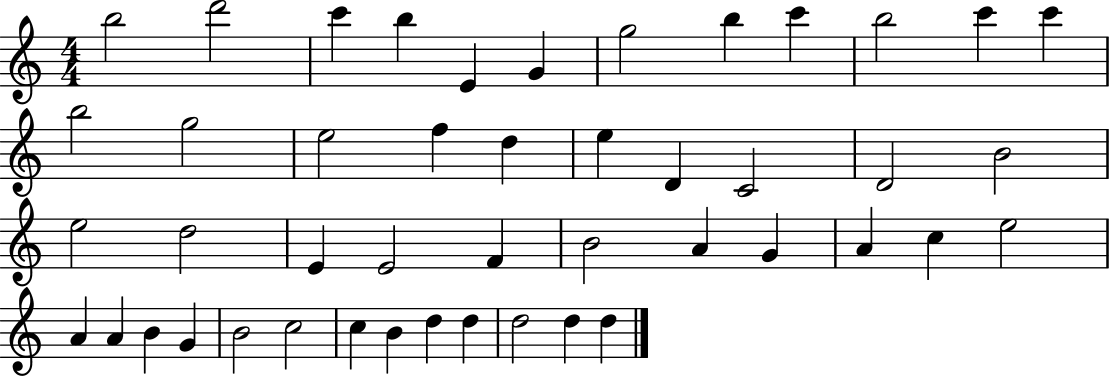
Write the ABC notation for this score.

X:1
T:
M:4/4
L:1/8
K:C
b4 d'4 | c'2 b2 E2 G2 | g4 b2 c'2 | b4 c'2 c'2 |
b4 g4 | e4 f2 d2 | e2 D2 C4 | D4 B4 |
e4 d4 | E2 E4 F2 | B4 A2 G2 | A2 c2 e4 |
A2 A2 B2 G2 | B4 c4 | c2 B2 d2 d2 | d4 d2 d2 |]